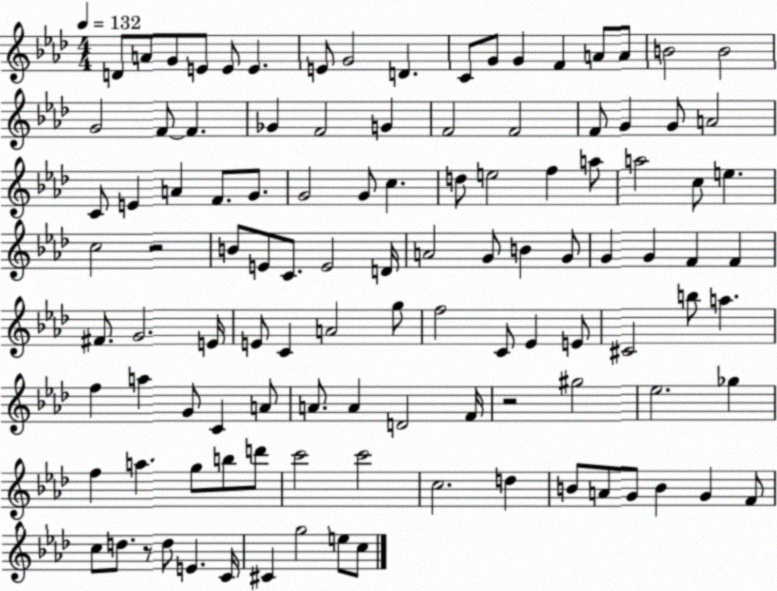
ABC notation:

X:1
T:
M:4/4
L:1/8
Q:1/4=132
K:Ab
=D =A G =E =E =E3 | =E G4 =D3 | C G G2 F2 =A =A | =B4 =B4 |
G4 F- F3 | _G2 F4 =G2 | F4 F4 | F G2 G =A4 |
C =E2 =A2 F3/2 G3/2 | G4 G c3 | =d =e4 f2 =a | =a4 c =e3 |
c4 z4 | =B =E C3/2 =E4 =D/2 | =A4 G =B2 G | G2 G2 F2 F2 |
^F3/2 G6 =E/2 | =E C2 =A4 g | f4 C E2 =E | ^C4 =b =a3 |
f2 =a2 G C2 =A | =A3/2 =A2 =D4 F/2 | z4 ^g4 | e6 _g2 |
f2 =a3 g =b =d' | c'4 c'4 | c6 =d2 | =B =A G =B2 G2 F |
c =d3/2 z =d =E3 C/2 | ^C2 g4 =e =c |]